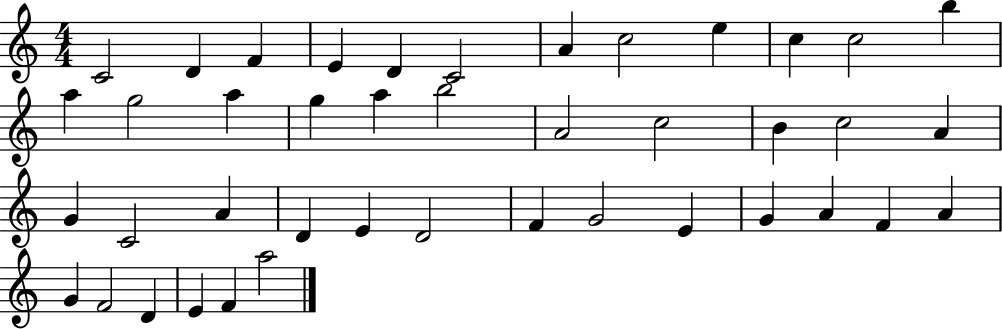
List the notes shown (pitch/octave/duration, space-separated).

C4/h D4/q F4/q E4/q D4/q C4/h A4/q C5/h E5/q C5/q C5/h B5/q A5/q G5/h A5/q G5/q A5/q B5/h A4/h C5/h B4/q C5/h A4/q G4/q C4/h A4/q D4/q E4/q D4/h F4/q G4/h E4/q G4/q A4/q F4/q A4/q G4/q F4/h D4/q E4/q F4/q A5/h